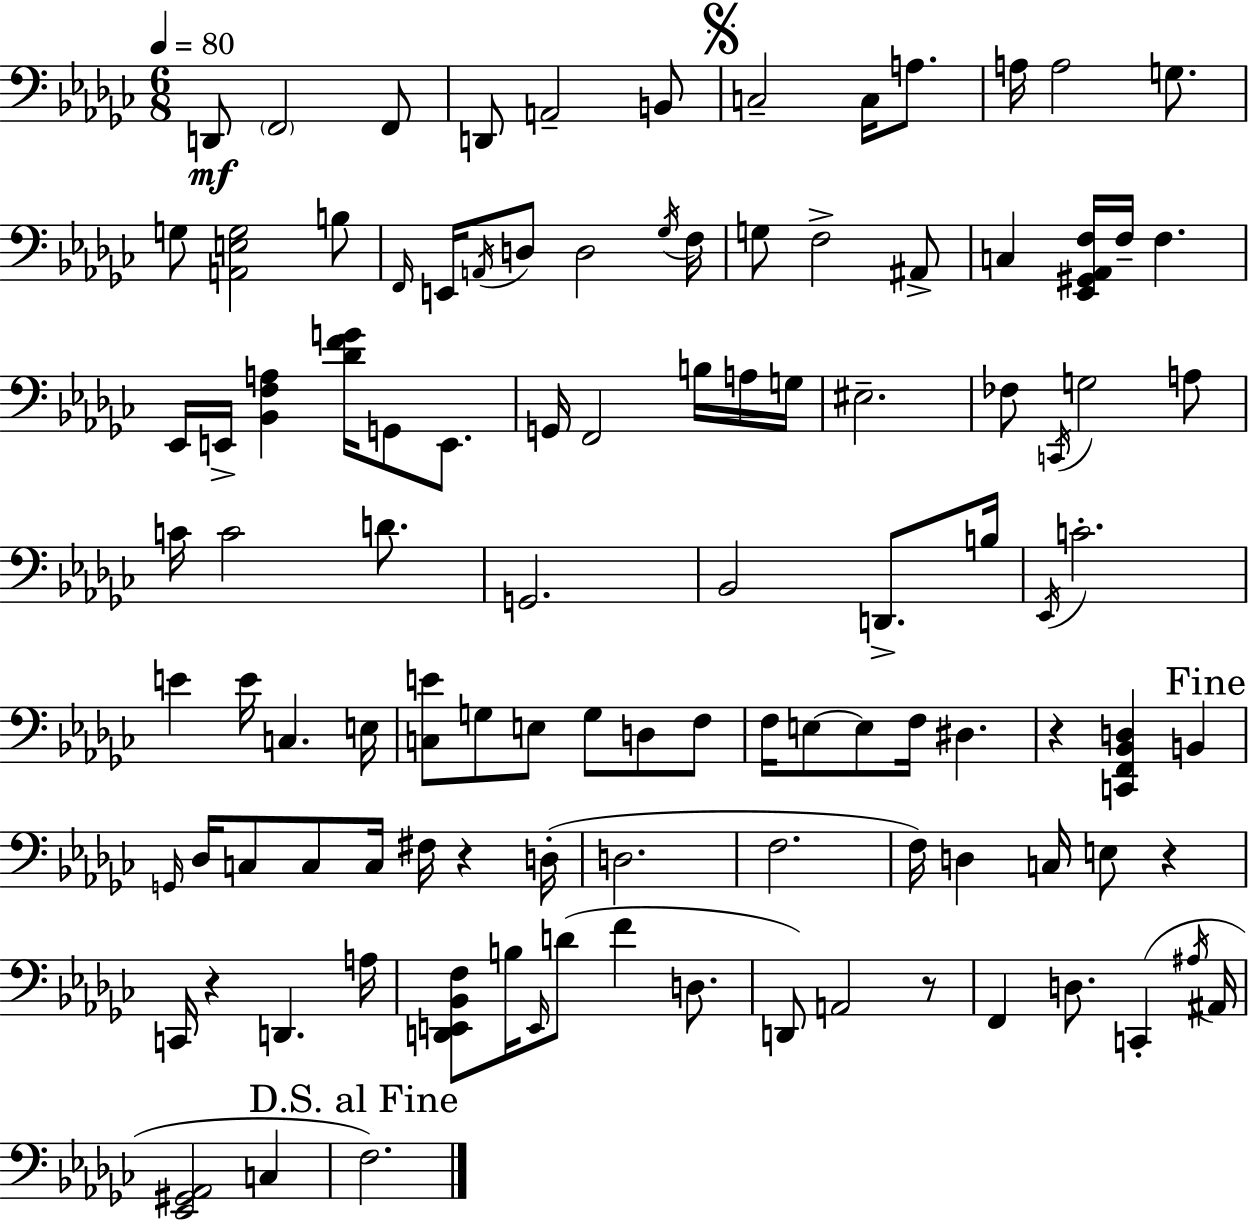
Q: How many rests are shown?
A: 5